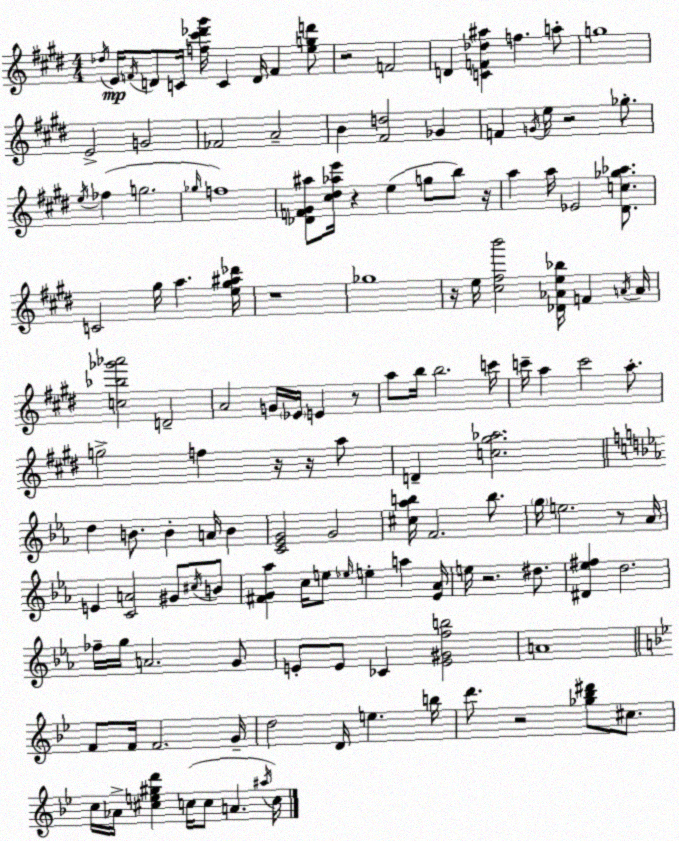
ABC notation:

X:1
T:
M:4/4
L:1/8
K:E
{/_d/2} !mp!E/2 {/=F/2} =D =C/2 [=f^c'_d'g']/2 =C2 =D/2 =F2 [e=g=d'] | z4 =F4 | =D2 [=C=F_d^a]2 =f3 .=a | =g8 |
!accent!E4 =G4 | _F4 !tenuto!A4 | B2 [F=d]4 _G2 | =F2 {/=G/2} e/2 z4 ._g3/2 |
{/e/2} (_f2 =g6 | {_g/2} =f8) | [_D=FG^a] [c^d_ae']/2 z2 (e2 =g b) z/2 | a2 a/2 _E4 [D=c_g_a]3/2 |
=C4 g/2 a3 [eg^a_d']/2 | z8 | _g8 | z/2 e/2 [cfb']4 [_D_Ae_b]/2 =F2 {/=A/2} =A/2 |
[=c_b_g'_a']4 !tenuto!=D4 | A4 =G/2 _E/2 =E2 z | a b/2 b6 =c'/2 | !tenuto!=c'/2 a2 =c'4 .a3/2 |
!accent!=g4 =f2 z/2 z/2 a | !tenuto!=D2 [=cg_a]6 ||
K:Eb
d2 =B3/2 .=B2 =A/2 =B2 | [CEG]4 G4 | [^ca=b]/2 F6 =b3/2 | g/2 =e6 z A/2 |
=E2 [C=A]4 ^G {/^c/2} =B | [^FGa]2 c/2 =e {_e/2} .=e2 =a2 [_E_A]/2 | =e/2 z6 ^d3/2 | [^De^f]2 =d6 |
!tenuto!_f/2 g/2 =A6 G | .=E =E _C2 [=E^Gf=b]4 | =A8 ||
K:Bb
F F/2 F6 !tenuto!G/2 | d4 D/2 =e3 =b/2 | d'3/2 z4 [_gb^d'] ^c3/2 | c/2 !accent!_A/2 [^c=e^gd']2 (=c/2 =c =A3 {/^a/2} =c/2) |]